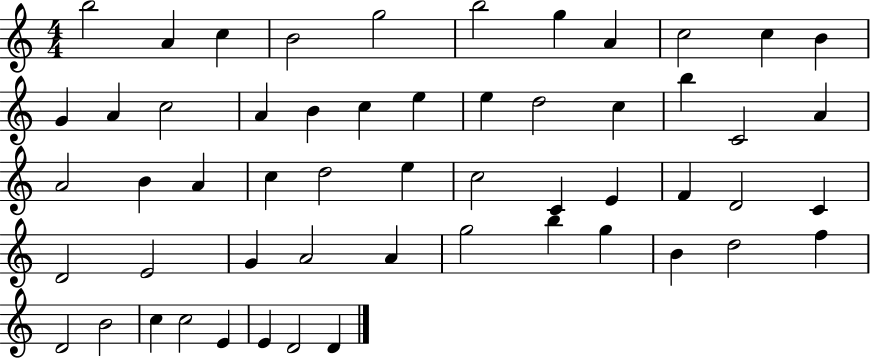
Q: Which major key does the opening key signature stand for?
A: C major